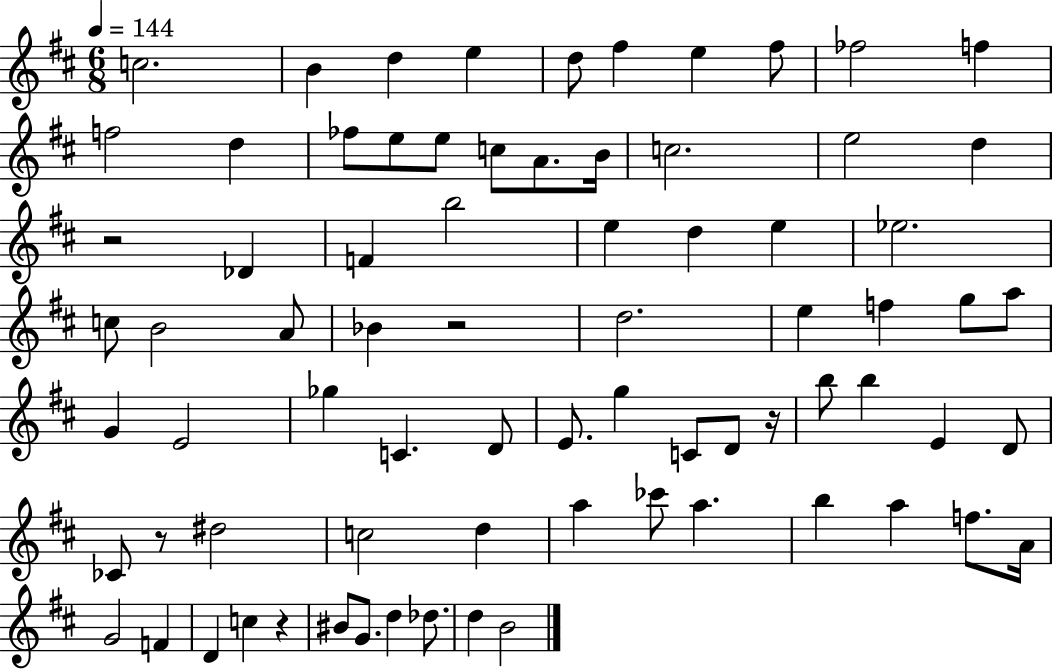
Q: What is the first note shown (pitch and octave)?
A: C5